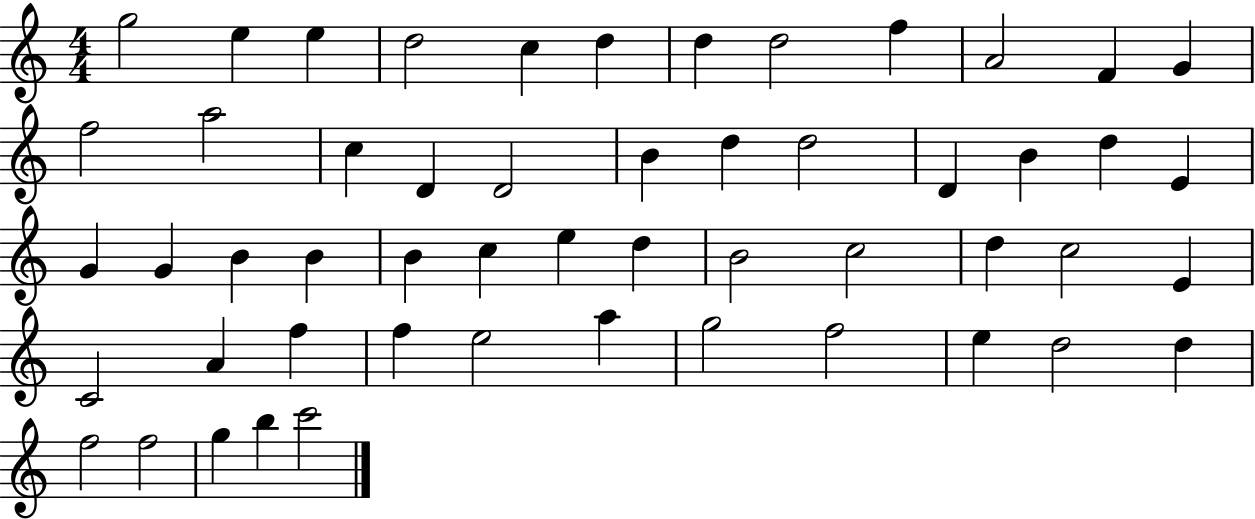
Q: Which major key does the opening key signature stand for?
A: C major